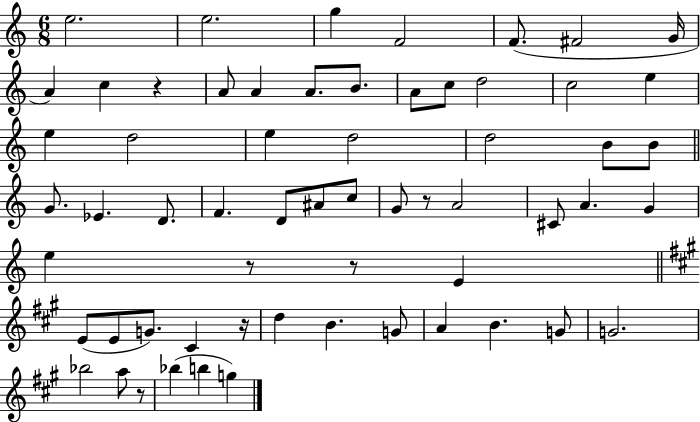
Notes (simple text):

E5/h. E5/h. G5/q F4/h F4/e. F#4/h G4/s A4/q C5/q R/q A4/e A4/q A4/e. B4/e. A4/e C5/e D5/h C5/h E5/q E5/q D5/h E5/q D5/h D5/h B4/e B4/e G4/e. Eb4/q. D4/e. F4/q. D4/e A#4/e C5/e G4/e R/e A4/h C#4/e A4/q. G4/q E5/q R/e R/e E4/q E4/e E4/e G4/e. C#4/q R/s D5/q B4/q. G4/e A4/q B4/q. G4/e G4/h. Bb5/h A5/e R/e Bb5/q B5/q G5/q